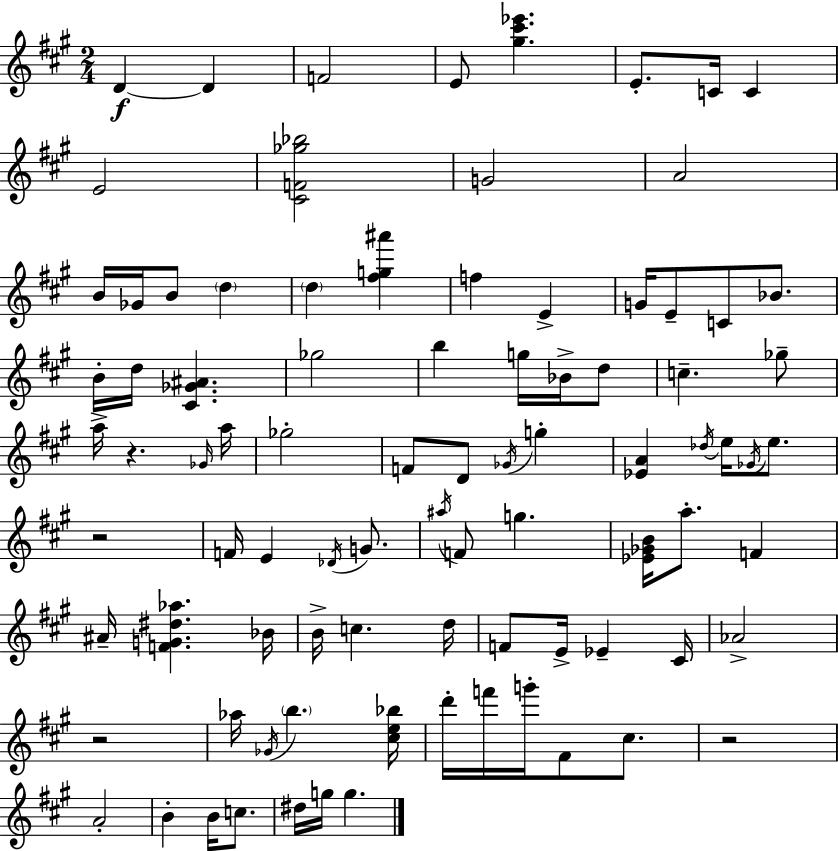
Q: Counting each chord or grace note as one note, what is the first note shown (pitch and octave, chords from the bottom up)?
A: D4